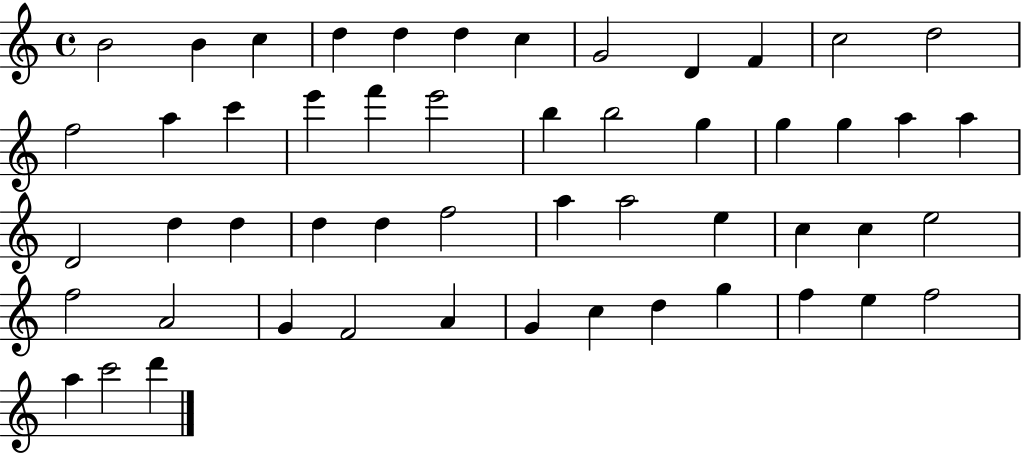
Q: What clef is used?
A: treble